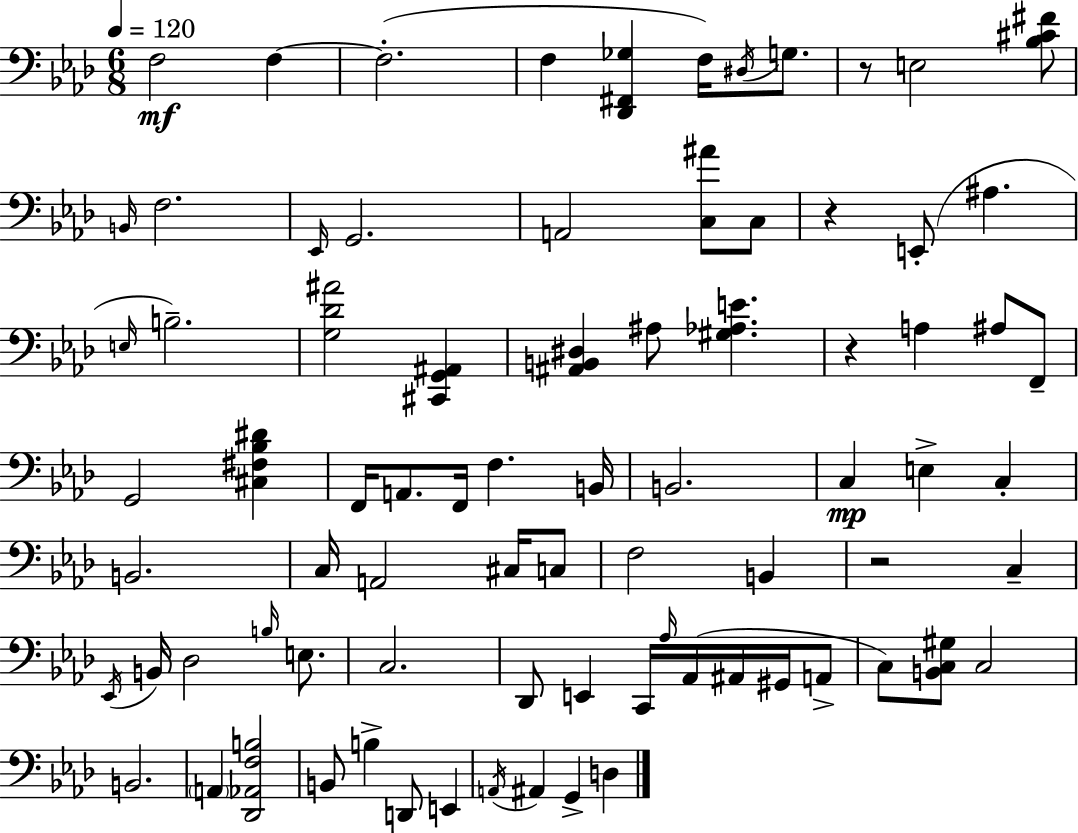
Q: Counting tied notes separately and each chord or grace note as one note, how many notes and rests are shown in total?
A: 80